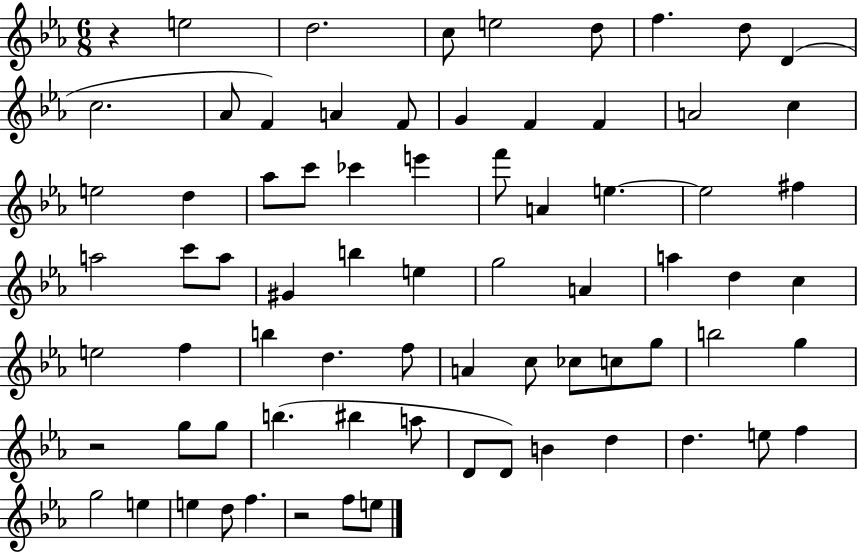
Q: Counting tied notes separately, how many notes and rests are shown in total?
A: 74